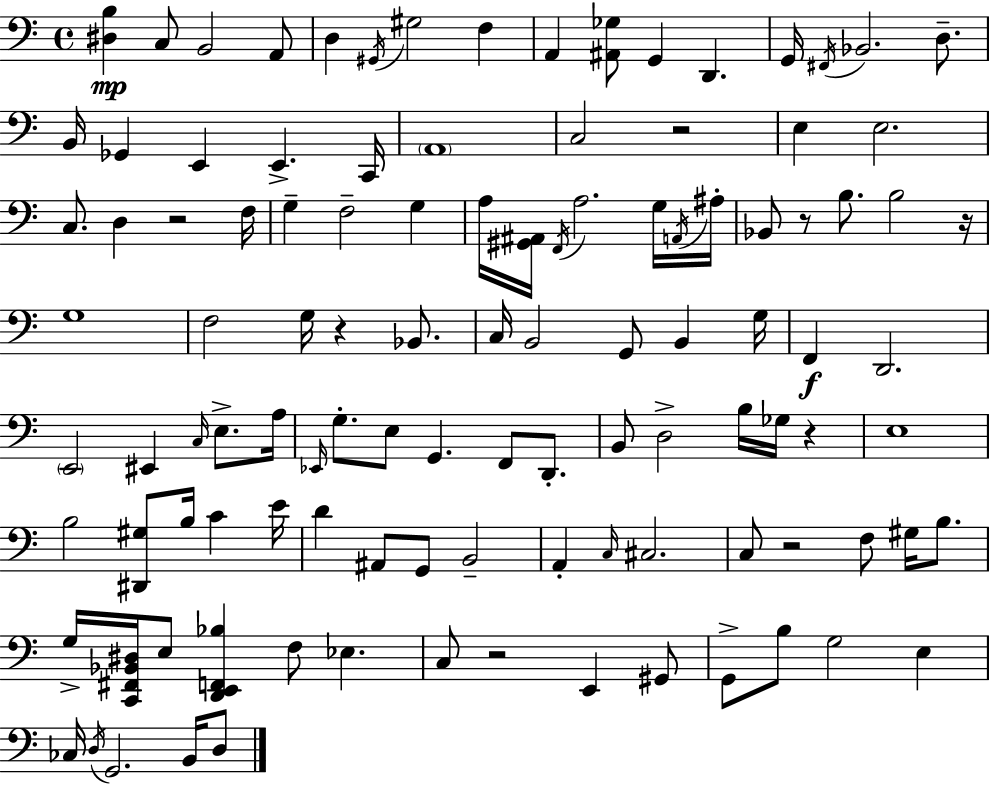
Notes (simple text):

[D#3,B3]/q C3/e B2/h A2/e D3/q {G#2/s} G#3/h F3/q A2/q [A#2,Gb3]/e G2/q D2/q. G2/s {F#2/s} Bb2/h. D3/e. B2/s Gb2/q E2/q E2/q. C2/s A2/w C3/h R/h E3/q E3/h. C3/e. D3/q R/h F3/s G3/q F3/h G3/q A3/s [G#2,A#2]/s {F2/s} A3/h. G3/s {A2/s} A#3/s Bb2/e R/e B3/e. B3/h R/s G3/w F3/h G3/s R/q Bb2/e. C3/s B2/h G2/e B2/q G3/s F2/q D2/h. E2/h E#2/q {C3/s} E3/e. A3/s {Eb2/s} G3/e. E3/e G2/q. F2/e D2/e. B2/e D3/h B3/s Gb3/s R/q E3/w B3/h [D#2,G#3]/e B3/s C4/q E4/s D4/q A#2/e G2/e B2/h A2/q {C3/s} C#3/h. C3/e R/h F3/e G#3/s B3/e. G3/s [C2,F#2,Bb2,D#3]/s E3/e [D2,E2,F2,Bb3]/q F3/e Eb3/q. C3/e R/h E2/q G#2/e G2/e B3/e G3/h E3/q Cb3/s {D3/s} G2/h. B2/s D3/e